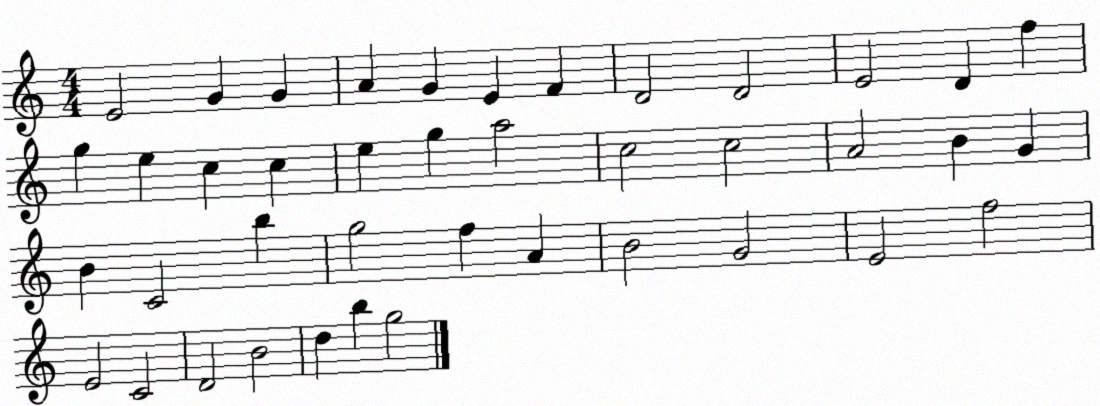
X:1
T:
M:4/4
L:1/8
K:C
E4 G2 G2 | A2 G2 E2 F2 | D4 D4 | E4 D2 f2 |
g2 e2 c2 c2 | e2 g2 a4 | c4 c4 | A4 B2 G2 |
B2 C4 b2 | g4 f2 A2 | B4 G4 | E4 f4 |
E4 C4 | D4 B4 | d2 b2 g4 |]